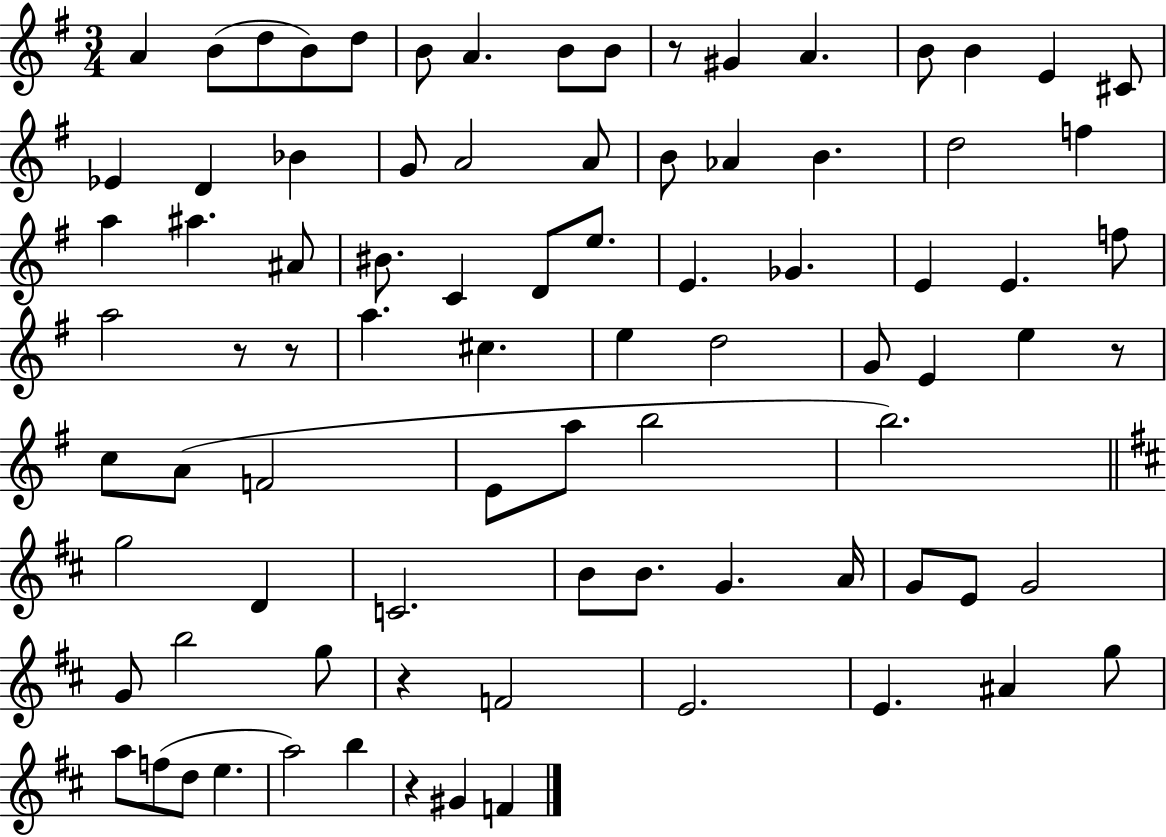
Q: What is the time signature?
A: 3/4